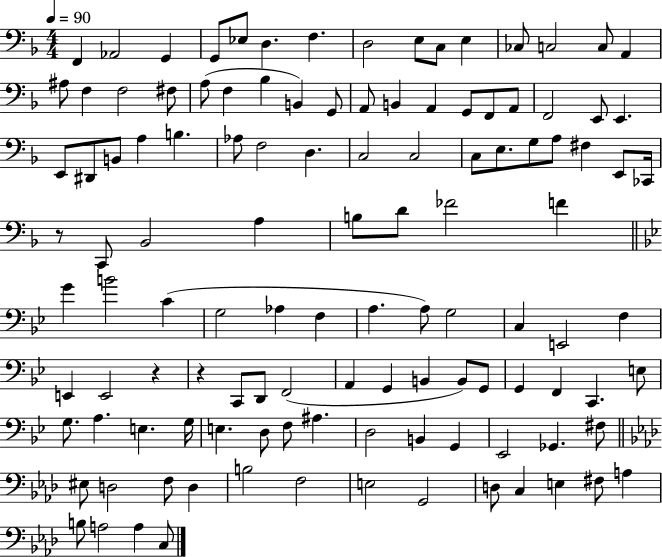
F2/q Ab2/h G2/q G2/e Eb3/e D3/q. F3/q. D3/h E3/e C3/e E3/q Cb3/e C3/h C3/e A2/q A#3/e F3/q F3/h F#3/e A3/e F3/q Bb3/q B2/q G2/e A2/e B2/q A2/q G2/e F2/e A2/e F2/h E2/e E2/q. E2/e D#2/e B2/e A3/q B3/q. Ab3/e F3/h D3/q. C3/h C3/h C3/e E3/e. G3/e A3/e F#3/q E2/e Cb2/s R/e C2/e Bb2/h A3/q B3/e D4/e Fb4/h F4/q G4/q B4/h C4/q G3/h Ab3/q F3/q A3/q. A3/e G3/h C3/q E2/h F3/q E2/q E2/h R/q R/q C2/e D2/e F2/h A2/q G2/q B2/q B2/e G2/e G2/q F2/q C2/q. E3/e G3/e. A3/q. E3/q. G3/s E3/q. D3/e F3/e A#3/q. D3/h B2/q G2/q Eb2/h Gb2/q. F#3/e E#3/e D3/h F3/e D3/q B3/h F3/h E3/h G2/h D3/e C3/q E3/q F#3/e A3/q B3/e A3/h A3/q C3/e